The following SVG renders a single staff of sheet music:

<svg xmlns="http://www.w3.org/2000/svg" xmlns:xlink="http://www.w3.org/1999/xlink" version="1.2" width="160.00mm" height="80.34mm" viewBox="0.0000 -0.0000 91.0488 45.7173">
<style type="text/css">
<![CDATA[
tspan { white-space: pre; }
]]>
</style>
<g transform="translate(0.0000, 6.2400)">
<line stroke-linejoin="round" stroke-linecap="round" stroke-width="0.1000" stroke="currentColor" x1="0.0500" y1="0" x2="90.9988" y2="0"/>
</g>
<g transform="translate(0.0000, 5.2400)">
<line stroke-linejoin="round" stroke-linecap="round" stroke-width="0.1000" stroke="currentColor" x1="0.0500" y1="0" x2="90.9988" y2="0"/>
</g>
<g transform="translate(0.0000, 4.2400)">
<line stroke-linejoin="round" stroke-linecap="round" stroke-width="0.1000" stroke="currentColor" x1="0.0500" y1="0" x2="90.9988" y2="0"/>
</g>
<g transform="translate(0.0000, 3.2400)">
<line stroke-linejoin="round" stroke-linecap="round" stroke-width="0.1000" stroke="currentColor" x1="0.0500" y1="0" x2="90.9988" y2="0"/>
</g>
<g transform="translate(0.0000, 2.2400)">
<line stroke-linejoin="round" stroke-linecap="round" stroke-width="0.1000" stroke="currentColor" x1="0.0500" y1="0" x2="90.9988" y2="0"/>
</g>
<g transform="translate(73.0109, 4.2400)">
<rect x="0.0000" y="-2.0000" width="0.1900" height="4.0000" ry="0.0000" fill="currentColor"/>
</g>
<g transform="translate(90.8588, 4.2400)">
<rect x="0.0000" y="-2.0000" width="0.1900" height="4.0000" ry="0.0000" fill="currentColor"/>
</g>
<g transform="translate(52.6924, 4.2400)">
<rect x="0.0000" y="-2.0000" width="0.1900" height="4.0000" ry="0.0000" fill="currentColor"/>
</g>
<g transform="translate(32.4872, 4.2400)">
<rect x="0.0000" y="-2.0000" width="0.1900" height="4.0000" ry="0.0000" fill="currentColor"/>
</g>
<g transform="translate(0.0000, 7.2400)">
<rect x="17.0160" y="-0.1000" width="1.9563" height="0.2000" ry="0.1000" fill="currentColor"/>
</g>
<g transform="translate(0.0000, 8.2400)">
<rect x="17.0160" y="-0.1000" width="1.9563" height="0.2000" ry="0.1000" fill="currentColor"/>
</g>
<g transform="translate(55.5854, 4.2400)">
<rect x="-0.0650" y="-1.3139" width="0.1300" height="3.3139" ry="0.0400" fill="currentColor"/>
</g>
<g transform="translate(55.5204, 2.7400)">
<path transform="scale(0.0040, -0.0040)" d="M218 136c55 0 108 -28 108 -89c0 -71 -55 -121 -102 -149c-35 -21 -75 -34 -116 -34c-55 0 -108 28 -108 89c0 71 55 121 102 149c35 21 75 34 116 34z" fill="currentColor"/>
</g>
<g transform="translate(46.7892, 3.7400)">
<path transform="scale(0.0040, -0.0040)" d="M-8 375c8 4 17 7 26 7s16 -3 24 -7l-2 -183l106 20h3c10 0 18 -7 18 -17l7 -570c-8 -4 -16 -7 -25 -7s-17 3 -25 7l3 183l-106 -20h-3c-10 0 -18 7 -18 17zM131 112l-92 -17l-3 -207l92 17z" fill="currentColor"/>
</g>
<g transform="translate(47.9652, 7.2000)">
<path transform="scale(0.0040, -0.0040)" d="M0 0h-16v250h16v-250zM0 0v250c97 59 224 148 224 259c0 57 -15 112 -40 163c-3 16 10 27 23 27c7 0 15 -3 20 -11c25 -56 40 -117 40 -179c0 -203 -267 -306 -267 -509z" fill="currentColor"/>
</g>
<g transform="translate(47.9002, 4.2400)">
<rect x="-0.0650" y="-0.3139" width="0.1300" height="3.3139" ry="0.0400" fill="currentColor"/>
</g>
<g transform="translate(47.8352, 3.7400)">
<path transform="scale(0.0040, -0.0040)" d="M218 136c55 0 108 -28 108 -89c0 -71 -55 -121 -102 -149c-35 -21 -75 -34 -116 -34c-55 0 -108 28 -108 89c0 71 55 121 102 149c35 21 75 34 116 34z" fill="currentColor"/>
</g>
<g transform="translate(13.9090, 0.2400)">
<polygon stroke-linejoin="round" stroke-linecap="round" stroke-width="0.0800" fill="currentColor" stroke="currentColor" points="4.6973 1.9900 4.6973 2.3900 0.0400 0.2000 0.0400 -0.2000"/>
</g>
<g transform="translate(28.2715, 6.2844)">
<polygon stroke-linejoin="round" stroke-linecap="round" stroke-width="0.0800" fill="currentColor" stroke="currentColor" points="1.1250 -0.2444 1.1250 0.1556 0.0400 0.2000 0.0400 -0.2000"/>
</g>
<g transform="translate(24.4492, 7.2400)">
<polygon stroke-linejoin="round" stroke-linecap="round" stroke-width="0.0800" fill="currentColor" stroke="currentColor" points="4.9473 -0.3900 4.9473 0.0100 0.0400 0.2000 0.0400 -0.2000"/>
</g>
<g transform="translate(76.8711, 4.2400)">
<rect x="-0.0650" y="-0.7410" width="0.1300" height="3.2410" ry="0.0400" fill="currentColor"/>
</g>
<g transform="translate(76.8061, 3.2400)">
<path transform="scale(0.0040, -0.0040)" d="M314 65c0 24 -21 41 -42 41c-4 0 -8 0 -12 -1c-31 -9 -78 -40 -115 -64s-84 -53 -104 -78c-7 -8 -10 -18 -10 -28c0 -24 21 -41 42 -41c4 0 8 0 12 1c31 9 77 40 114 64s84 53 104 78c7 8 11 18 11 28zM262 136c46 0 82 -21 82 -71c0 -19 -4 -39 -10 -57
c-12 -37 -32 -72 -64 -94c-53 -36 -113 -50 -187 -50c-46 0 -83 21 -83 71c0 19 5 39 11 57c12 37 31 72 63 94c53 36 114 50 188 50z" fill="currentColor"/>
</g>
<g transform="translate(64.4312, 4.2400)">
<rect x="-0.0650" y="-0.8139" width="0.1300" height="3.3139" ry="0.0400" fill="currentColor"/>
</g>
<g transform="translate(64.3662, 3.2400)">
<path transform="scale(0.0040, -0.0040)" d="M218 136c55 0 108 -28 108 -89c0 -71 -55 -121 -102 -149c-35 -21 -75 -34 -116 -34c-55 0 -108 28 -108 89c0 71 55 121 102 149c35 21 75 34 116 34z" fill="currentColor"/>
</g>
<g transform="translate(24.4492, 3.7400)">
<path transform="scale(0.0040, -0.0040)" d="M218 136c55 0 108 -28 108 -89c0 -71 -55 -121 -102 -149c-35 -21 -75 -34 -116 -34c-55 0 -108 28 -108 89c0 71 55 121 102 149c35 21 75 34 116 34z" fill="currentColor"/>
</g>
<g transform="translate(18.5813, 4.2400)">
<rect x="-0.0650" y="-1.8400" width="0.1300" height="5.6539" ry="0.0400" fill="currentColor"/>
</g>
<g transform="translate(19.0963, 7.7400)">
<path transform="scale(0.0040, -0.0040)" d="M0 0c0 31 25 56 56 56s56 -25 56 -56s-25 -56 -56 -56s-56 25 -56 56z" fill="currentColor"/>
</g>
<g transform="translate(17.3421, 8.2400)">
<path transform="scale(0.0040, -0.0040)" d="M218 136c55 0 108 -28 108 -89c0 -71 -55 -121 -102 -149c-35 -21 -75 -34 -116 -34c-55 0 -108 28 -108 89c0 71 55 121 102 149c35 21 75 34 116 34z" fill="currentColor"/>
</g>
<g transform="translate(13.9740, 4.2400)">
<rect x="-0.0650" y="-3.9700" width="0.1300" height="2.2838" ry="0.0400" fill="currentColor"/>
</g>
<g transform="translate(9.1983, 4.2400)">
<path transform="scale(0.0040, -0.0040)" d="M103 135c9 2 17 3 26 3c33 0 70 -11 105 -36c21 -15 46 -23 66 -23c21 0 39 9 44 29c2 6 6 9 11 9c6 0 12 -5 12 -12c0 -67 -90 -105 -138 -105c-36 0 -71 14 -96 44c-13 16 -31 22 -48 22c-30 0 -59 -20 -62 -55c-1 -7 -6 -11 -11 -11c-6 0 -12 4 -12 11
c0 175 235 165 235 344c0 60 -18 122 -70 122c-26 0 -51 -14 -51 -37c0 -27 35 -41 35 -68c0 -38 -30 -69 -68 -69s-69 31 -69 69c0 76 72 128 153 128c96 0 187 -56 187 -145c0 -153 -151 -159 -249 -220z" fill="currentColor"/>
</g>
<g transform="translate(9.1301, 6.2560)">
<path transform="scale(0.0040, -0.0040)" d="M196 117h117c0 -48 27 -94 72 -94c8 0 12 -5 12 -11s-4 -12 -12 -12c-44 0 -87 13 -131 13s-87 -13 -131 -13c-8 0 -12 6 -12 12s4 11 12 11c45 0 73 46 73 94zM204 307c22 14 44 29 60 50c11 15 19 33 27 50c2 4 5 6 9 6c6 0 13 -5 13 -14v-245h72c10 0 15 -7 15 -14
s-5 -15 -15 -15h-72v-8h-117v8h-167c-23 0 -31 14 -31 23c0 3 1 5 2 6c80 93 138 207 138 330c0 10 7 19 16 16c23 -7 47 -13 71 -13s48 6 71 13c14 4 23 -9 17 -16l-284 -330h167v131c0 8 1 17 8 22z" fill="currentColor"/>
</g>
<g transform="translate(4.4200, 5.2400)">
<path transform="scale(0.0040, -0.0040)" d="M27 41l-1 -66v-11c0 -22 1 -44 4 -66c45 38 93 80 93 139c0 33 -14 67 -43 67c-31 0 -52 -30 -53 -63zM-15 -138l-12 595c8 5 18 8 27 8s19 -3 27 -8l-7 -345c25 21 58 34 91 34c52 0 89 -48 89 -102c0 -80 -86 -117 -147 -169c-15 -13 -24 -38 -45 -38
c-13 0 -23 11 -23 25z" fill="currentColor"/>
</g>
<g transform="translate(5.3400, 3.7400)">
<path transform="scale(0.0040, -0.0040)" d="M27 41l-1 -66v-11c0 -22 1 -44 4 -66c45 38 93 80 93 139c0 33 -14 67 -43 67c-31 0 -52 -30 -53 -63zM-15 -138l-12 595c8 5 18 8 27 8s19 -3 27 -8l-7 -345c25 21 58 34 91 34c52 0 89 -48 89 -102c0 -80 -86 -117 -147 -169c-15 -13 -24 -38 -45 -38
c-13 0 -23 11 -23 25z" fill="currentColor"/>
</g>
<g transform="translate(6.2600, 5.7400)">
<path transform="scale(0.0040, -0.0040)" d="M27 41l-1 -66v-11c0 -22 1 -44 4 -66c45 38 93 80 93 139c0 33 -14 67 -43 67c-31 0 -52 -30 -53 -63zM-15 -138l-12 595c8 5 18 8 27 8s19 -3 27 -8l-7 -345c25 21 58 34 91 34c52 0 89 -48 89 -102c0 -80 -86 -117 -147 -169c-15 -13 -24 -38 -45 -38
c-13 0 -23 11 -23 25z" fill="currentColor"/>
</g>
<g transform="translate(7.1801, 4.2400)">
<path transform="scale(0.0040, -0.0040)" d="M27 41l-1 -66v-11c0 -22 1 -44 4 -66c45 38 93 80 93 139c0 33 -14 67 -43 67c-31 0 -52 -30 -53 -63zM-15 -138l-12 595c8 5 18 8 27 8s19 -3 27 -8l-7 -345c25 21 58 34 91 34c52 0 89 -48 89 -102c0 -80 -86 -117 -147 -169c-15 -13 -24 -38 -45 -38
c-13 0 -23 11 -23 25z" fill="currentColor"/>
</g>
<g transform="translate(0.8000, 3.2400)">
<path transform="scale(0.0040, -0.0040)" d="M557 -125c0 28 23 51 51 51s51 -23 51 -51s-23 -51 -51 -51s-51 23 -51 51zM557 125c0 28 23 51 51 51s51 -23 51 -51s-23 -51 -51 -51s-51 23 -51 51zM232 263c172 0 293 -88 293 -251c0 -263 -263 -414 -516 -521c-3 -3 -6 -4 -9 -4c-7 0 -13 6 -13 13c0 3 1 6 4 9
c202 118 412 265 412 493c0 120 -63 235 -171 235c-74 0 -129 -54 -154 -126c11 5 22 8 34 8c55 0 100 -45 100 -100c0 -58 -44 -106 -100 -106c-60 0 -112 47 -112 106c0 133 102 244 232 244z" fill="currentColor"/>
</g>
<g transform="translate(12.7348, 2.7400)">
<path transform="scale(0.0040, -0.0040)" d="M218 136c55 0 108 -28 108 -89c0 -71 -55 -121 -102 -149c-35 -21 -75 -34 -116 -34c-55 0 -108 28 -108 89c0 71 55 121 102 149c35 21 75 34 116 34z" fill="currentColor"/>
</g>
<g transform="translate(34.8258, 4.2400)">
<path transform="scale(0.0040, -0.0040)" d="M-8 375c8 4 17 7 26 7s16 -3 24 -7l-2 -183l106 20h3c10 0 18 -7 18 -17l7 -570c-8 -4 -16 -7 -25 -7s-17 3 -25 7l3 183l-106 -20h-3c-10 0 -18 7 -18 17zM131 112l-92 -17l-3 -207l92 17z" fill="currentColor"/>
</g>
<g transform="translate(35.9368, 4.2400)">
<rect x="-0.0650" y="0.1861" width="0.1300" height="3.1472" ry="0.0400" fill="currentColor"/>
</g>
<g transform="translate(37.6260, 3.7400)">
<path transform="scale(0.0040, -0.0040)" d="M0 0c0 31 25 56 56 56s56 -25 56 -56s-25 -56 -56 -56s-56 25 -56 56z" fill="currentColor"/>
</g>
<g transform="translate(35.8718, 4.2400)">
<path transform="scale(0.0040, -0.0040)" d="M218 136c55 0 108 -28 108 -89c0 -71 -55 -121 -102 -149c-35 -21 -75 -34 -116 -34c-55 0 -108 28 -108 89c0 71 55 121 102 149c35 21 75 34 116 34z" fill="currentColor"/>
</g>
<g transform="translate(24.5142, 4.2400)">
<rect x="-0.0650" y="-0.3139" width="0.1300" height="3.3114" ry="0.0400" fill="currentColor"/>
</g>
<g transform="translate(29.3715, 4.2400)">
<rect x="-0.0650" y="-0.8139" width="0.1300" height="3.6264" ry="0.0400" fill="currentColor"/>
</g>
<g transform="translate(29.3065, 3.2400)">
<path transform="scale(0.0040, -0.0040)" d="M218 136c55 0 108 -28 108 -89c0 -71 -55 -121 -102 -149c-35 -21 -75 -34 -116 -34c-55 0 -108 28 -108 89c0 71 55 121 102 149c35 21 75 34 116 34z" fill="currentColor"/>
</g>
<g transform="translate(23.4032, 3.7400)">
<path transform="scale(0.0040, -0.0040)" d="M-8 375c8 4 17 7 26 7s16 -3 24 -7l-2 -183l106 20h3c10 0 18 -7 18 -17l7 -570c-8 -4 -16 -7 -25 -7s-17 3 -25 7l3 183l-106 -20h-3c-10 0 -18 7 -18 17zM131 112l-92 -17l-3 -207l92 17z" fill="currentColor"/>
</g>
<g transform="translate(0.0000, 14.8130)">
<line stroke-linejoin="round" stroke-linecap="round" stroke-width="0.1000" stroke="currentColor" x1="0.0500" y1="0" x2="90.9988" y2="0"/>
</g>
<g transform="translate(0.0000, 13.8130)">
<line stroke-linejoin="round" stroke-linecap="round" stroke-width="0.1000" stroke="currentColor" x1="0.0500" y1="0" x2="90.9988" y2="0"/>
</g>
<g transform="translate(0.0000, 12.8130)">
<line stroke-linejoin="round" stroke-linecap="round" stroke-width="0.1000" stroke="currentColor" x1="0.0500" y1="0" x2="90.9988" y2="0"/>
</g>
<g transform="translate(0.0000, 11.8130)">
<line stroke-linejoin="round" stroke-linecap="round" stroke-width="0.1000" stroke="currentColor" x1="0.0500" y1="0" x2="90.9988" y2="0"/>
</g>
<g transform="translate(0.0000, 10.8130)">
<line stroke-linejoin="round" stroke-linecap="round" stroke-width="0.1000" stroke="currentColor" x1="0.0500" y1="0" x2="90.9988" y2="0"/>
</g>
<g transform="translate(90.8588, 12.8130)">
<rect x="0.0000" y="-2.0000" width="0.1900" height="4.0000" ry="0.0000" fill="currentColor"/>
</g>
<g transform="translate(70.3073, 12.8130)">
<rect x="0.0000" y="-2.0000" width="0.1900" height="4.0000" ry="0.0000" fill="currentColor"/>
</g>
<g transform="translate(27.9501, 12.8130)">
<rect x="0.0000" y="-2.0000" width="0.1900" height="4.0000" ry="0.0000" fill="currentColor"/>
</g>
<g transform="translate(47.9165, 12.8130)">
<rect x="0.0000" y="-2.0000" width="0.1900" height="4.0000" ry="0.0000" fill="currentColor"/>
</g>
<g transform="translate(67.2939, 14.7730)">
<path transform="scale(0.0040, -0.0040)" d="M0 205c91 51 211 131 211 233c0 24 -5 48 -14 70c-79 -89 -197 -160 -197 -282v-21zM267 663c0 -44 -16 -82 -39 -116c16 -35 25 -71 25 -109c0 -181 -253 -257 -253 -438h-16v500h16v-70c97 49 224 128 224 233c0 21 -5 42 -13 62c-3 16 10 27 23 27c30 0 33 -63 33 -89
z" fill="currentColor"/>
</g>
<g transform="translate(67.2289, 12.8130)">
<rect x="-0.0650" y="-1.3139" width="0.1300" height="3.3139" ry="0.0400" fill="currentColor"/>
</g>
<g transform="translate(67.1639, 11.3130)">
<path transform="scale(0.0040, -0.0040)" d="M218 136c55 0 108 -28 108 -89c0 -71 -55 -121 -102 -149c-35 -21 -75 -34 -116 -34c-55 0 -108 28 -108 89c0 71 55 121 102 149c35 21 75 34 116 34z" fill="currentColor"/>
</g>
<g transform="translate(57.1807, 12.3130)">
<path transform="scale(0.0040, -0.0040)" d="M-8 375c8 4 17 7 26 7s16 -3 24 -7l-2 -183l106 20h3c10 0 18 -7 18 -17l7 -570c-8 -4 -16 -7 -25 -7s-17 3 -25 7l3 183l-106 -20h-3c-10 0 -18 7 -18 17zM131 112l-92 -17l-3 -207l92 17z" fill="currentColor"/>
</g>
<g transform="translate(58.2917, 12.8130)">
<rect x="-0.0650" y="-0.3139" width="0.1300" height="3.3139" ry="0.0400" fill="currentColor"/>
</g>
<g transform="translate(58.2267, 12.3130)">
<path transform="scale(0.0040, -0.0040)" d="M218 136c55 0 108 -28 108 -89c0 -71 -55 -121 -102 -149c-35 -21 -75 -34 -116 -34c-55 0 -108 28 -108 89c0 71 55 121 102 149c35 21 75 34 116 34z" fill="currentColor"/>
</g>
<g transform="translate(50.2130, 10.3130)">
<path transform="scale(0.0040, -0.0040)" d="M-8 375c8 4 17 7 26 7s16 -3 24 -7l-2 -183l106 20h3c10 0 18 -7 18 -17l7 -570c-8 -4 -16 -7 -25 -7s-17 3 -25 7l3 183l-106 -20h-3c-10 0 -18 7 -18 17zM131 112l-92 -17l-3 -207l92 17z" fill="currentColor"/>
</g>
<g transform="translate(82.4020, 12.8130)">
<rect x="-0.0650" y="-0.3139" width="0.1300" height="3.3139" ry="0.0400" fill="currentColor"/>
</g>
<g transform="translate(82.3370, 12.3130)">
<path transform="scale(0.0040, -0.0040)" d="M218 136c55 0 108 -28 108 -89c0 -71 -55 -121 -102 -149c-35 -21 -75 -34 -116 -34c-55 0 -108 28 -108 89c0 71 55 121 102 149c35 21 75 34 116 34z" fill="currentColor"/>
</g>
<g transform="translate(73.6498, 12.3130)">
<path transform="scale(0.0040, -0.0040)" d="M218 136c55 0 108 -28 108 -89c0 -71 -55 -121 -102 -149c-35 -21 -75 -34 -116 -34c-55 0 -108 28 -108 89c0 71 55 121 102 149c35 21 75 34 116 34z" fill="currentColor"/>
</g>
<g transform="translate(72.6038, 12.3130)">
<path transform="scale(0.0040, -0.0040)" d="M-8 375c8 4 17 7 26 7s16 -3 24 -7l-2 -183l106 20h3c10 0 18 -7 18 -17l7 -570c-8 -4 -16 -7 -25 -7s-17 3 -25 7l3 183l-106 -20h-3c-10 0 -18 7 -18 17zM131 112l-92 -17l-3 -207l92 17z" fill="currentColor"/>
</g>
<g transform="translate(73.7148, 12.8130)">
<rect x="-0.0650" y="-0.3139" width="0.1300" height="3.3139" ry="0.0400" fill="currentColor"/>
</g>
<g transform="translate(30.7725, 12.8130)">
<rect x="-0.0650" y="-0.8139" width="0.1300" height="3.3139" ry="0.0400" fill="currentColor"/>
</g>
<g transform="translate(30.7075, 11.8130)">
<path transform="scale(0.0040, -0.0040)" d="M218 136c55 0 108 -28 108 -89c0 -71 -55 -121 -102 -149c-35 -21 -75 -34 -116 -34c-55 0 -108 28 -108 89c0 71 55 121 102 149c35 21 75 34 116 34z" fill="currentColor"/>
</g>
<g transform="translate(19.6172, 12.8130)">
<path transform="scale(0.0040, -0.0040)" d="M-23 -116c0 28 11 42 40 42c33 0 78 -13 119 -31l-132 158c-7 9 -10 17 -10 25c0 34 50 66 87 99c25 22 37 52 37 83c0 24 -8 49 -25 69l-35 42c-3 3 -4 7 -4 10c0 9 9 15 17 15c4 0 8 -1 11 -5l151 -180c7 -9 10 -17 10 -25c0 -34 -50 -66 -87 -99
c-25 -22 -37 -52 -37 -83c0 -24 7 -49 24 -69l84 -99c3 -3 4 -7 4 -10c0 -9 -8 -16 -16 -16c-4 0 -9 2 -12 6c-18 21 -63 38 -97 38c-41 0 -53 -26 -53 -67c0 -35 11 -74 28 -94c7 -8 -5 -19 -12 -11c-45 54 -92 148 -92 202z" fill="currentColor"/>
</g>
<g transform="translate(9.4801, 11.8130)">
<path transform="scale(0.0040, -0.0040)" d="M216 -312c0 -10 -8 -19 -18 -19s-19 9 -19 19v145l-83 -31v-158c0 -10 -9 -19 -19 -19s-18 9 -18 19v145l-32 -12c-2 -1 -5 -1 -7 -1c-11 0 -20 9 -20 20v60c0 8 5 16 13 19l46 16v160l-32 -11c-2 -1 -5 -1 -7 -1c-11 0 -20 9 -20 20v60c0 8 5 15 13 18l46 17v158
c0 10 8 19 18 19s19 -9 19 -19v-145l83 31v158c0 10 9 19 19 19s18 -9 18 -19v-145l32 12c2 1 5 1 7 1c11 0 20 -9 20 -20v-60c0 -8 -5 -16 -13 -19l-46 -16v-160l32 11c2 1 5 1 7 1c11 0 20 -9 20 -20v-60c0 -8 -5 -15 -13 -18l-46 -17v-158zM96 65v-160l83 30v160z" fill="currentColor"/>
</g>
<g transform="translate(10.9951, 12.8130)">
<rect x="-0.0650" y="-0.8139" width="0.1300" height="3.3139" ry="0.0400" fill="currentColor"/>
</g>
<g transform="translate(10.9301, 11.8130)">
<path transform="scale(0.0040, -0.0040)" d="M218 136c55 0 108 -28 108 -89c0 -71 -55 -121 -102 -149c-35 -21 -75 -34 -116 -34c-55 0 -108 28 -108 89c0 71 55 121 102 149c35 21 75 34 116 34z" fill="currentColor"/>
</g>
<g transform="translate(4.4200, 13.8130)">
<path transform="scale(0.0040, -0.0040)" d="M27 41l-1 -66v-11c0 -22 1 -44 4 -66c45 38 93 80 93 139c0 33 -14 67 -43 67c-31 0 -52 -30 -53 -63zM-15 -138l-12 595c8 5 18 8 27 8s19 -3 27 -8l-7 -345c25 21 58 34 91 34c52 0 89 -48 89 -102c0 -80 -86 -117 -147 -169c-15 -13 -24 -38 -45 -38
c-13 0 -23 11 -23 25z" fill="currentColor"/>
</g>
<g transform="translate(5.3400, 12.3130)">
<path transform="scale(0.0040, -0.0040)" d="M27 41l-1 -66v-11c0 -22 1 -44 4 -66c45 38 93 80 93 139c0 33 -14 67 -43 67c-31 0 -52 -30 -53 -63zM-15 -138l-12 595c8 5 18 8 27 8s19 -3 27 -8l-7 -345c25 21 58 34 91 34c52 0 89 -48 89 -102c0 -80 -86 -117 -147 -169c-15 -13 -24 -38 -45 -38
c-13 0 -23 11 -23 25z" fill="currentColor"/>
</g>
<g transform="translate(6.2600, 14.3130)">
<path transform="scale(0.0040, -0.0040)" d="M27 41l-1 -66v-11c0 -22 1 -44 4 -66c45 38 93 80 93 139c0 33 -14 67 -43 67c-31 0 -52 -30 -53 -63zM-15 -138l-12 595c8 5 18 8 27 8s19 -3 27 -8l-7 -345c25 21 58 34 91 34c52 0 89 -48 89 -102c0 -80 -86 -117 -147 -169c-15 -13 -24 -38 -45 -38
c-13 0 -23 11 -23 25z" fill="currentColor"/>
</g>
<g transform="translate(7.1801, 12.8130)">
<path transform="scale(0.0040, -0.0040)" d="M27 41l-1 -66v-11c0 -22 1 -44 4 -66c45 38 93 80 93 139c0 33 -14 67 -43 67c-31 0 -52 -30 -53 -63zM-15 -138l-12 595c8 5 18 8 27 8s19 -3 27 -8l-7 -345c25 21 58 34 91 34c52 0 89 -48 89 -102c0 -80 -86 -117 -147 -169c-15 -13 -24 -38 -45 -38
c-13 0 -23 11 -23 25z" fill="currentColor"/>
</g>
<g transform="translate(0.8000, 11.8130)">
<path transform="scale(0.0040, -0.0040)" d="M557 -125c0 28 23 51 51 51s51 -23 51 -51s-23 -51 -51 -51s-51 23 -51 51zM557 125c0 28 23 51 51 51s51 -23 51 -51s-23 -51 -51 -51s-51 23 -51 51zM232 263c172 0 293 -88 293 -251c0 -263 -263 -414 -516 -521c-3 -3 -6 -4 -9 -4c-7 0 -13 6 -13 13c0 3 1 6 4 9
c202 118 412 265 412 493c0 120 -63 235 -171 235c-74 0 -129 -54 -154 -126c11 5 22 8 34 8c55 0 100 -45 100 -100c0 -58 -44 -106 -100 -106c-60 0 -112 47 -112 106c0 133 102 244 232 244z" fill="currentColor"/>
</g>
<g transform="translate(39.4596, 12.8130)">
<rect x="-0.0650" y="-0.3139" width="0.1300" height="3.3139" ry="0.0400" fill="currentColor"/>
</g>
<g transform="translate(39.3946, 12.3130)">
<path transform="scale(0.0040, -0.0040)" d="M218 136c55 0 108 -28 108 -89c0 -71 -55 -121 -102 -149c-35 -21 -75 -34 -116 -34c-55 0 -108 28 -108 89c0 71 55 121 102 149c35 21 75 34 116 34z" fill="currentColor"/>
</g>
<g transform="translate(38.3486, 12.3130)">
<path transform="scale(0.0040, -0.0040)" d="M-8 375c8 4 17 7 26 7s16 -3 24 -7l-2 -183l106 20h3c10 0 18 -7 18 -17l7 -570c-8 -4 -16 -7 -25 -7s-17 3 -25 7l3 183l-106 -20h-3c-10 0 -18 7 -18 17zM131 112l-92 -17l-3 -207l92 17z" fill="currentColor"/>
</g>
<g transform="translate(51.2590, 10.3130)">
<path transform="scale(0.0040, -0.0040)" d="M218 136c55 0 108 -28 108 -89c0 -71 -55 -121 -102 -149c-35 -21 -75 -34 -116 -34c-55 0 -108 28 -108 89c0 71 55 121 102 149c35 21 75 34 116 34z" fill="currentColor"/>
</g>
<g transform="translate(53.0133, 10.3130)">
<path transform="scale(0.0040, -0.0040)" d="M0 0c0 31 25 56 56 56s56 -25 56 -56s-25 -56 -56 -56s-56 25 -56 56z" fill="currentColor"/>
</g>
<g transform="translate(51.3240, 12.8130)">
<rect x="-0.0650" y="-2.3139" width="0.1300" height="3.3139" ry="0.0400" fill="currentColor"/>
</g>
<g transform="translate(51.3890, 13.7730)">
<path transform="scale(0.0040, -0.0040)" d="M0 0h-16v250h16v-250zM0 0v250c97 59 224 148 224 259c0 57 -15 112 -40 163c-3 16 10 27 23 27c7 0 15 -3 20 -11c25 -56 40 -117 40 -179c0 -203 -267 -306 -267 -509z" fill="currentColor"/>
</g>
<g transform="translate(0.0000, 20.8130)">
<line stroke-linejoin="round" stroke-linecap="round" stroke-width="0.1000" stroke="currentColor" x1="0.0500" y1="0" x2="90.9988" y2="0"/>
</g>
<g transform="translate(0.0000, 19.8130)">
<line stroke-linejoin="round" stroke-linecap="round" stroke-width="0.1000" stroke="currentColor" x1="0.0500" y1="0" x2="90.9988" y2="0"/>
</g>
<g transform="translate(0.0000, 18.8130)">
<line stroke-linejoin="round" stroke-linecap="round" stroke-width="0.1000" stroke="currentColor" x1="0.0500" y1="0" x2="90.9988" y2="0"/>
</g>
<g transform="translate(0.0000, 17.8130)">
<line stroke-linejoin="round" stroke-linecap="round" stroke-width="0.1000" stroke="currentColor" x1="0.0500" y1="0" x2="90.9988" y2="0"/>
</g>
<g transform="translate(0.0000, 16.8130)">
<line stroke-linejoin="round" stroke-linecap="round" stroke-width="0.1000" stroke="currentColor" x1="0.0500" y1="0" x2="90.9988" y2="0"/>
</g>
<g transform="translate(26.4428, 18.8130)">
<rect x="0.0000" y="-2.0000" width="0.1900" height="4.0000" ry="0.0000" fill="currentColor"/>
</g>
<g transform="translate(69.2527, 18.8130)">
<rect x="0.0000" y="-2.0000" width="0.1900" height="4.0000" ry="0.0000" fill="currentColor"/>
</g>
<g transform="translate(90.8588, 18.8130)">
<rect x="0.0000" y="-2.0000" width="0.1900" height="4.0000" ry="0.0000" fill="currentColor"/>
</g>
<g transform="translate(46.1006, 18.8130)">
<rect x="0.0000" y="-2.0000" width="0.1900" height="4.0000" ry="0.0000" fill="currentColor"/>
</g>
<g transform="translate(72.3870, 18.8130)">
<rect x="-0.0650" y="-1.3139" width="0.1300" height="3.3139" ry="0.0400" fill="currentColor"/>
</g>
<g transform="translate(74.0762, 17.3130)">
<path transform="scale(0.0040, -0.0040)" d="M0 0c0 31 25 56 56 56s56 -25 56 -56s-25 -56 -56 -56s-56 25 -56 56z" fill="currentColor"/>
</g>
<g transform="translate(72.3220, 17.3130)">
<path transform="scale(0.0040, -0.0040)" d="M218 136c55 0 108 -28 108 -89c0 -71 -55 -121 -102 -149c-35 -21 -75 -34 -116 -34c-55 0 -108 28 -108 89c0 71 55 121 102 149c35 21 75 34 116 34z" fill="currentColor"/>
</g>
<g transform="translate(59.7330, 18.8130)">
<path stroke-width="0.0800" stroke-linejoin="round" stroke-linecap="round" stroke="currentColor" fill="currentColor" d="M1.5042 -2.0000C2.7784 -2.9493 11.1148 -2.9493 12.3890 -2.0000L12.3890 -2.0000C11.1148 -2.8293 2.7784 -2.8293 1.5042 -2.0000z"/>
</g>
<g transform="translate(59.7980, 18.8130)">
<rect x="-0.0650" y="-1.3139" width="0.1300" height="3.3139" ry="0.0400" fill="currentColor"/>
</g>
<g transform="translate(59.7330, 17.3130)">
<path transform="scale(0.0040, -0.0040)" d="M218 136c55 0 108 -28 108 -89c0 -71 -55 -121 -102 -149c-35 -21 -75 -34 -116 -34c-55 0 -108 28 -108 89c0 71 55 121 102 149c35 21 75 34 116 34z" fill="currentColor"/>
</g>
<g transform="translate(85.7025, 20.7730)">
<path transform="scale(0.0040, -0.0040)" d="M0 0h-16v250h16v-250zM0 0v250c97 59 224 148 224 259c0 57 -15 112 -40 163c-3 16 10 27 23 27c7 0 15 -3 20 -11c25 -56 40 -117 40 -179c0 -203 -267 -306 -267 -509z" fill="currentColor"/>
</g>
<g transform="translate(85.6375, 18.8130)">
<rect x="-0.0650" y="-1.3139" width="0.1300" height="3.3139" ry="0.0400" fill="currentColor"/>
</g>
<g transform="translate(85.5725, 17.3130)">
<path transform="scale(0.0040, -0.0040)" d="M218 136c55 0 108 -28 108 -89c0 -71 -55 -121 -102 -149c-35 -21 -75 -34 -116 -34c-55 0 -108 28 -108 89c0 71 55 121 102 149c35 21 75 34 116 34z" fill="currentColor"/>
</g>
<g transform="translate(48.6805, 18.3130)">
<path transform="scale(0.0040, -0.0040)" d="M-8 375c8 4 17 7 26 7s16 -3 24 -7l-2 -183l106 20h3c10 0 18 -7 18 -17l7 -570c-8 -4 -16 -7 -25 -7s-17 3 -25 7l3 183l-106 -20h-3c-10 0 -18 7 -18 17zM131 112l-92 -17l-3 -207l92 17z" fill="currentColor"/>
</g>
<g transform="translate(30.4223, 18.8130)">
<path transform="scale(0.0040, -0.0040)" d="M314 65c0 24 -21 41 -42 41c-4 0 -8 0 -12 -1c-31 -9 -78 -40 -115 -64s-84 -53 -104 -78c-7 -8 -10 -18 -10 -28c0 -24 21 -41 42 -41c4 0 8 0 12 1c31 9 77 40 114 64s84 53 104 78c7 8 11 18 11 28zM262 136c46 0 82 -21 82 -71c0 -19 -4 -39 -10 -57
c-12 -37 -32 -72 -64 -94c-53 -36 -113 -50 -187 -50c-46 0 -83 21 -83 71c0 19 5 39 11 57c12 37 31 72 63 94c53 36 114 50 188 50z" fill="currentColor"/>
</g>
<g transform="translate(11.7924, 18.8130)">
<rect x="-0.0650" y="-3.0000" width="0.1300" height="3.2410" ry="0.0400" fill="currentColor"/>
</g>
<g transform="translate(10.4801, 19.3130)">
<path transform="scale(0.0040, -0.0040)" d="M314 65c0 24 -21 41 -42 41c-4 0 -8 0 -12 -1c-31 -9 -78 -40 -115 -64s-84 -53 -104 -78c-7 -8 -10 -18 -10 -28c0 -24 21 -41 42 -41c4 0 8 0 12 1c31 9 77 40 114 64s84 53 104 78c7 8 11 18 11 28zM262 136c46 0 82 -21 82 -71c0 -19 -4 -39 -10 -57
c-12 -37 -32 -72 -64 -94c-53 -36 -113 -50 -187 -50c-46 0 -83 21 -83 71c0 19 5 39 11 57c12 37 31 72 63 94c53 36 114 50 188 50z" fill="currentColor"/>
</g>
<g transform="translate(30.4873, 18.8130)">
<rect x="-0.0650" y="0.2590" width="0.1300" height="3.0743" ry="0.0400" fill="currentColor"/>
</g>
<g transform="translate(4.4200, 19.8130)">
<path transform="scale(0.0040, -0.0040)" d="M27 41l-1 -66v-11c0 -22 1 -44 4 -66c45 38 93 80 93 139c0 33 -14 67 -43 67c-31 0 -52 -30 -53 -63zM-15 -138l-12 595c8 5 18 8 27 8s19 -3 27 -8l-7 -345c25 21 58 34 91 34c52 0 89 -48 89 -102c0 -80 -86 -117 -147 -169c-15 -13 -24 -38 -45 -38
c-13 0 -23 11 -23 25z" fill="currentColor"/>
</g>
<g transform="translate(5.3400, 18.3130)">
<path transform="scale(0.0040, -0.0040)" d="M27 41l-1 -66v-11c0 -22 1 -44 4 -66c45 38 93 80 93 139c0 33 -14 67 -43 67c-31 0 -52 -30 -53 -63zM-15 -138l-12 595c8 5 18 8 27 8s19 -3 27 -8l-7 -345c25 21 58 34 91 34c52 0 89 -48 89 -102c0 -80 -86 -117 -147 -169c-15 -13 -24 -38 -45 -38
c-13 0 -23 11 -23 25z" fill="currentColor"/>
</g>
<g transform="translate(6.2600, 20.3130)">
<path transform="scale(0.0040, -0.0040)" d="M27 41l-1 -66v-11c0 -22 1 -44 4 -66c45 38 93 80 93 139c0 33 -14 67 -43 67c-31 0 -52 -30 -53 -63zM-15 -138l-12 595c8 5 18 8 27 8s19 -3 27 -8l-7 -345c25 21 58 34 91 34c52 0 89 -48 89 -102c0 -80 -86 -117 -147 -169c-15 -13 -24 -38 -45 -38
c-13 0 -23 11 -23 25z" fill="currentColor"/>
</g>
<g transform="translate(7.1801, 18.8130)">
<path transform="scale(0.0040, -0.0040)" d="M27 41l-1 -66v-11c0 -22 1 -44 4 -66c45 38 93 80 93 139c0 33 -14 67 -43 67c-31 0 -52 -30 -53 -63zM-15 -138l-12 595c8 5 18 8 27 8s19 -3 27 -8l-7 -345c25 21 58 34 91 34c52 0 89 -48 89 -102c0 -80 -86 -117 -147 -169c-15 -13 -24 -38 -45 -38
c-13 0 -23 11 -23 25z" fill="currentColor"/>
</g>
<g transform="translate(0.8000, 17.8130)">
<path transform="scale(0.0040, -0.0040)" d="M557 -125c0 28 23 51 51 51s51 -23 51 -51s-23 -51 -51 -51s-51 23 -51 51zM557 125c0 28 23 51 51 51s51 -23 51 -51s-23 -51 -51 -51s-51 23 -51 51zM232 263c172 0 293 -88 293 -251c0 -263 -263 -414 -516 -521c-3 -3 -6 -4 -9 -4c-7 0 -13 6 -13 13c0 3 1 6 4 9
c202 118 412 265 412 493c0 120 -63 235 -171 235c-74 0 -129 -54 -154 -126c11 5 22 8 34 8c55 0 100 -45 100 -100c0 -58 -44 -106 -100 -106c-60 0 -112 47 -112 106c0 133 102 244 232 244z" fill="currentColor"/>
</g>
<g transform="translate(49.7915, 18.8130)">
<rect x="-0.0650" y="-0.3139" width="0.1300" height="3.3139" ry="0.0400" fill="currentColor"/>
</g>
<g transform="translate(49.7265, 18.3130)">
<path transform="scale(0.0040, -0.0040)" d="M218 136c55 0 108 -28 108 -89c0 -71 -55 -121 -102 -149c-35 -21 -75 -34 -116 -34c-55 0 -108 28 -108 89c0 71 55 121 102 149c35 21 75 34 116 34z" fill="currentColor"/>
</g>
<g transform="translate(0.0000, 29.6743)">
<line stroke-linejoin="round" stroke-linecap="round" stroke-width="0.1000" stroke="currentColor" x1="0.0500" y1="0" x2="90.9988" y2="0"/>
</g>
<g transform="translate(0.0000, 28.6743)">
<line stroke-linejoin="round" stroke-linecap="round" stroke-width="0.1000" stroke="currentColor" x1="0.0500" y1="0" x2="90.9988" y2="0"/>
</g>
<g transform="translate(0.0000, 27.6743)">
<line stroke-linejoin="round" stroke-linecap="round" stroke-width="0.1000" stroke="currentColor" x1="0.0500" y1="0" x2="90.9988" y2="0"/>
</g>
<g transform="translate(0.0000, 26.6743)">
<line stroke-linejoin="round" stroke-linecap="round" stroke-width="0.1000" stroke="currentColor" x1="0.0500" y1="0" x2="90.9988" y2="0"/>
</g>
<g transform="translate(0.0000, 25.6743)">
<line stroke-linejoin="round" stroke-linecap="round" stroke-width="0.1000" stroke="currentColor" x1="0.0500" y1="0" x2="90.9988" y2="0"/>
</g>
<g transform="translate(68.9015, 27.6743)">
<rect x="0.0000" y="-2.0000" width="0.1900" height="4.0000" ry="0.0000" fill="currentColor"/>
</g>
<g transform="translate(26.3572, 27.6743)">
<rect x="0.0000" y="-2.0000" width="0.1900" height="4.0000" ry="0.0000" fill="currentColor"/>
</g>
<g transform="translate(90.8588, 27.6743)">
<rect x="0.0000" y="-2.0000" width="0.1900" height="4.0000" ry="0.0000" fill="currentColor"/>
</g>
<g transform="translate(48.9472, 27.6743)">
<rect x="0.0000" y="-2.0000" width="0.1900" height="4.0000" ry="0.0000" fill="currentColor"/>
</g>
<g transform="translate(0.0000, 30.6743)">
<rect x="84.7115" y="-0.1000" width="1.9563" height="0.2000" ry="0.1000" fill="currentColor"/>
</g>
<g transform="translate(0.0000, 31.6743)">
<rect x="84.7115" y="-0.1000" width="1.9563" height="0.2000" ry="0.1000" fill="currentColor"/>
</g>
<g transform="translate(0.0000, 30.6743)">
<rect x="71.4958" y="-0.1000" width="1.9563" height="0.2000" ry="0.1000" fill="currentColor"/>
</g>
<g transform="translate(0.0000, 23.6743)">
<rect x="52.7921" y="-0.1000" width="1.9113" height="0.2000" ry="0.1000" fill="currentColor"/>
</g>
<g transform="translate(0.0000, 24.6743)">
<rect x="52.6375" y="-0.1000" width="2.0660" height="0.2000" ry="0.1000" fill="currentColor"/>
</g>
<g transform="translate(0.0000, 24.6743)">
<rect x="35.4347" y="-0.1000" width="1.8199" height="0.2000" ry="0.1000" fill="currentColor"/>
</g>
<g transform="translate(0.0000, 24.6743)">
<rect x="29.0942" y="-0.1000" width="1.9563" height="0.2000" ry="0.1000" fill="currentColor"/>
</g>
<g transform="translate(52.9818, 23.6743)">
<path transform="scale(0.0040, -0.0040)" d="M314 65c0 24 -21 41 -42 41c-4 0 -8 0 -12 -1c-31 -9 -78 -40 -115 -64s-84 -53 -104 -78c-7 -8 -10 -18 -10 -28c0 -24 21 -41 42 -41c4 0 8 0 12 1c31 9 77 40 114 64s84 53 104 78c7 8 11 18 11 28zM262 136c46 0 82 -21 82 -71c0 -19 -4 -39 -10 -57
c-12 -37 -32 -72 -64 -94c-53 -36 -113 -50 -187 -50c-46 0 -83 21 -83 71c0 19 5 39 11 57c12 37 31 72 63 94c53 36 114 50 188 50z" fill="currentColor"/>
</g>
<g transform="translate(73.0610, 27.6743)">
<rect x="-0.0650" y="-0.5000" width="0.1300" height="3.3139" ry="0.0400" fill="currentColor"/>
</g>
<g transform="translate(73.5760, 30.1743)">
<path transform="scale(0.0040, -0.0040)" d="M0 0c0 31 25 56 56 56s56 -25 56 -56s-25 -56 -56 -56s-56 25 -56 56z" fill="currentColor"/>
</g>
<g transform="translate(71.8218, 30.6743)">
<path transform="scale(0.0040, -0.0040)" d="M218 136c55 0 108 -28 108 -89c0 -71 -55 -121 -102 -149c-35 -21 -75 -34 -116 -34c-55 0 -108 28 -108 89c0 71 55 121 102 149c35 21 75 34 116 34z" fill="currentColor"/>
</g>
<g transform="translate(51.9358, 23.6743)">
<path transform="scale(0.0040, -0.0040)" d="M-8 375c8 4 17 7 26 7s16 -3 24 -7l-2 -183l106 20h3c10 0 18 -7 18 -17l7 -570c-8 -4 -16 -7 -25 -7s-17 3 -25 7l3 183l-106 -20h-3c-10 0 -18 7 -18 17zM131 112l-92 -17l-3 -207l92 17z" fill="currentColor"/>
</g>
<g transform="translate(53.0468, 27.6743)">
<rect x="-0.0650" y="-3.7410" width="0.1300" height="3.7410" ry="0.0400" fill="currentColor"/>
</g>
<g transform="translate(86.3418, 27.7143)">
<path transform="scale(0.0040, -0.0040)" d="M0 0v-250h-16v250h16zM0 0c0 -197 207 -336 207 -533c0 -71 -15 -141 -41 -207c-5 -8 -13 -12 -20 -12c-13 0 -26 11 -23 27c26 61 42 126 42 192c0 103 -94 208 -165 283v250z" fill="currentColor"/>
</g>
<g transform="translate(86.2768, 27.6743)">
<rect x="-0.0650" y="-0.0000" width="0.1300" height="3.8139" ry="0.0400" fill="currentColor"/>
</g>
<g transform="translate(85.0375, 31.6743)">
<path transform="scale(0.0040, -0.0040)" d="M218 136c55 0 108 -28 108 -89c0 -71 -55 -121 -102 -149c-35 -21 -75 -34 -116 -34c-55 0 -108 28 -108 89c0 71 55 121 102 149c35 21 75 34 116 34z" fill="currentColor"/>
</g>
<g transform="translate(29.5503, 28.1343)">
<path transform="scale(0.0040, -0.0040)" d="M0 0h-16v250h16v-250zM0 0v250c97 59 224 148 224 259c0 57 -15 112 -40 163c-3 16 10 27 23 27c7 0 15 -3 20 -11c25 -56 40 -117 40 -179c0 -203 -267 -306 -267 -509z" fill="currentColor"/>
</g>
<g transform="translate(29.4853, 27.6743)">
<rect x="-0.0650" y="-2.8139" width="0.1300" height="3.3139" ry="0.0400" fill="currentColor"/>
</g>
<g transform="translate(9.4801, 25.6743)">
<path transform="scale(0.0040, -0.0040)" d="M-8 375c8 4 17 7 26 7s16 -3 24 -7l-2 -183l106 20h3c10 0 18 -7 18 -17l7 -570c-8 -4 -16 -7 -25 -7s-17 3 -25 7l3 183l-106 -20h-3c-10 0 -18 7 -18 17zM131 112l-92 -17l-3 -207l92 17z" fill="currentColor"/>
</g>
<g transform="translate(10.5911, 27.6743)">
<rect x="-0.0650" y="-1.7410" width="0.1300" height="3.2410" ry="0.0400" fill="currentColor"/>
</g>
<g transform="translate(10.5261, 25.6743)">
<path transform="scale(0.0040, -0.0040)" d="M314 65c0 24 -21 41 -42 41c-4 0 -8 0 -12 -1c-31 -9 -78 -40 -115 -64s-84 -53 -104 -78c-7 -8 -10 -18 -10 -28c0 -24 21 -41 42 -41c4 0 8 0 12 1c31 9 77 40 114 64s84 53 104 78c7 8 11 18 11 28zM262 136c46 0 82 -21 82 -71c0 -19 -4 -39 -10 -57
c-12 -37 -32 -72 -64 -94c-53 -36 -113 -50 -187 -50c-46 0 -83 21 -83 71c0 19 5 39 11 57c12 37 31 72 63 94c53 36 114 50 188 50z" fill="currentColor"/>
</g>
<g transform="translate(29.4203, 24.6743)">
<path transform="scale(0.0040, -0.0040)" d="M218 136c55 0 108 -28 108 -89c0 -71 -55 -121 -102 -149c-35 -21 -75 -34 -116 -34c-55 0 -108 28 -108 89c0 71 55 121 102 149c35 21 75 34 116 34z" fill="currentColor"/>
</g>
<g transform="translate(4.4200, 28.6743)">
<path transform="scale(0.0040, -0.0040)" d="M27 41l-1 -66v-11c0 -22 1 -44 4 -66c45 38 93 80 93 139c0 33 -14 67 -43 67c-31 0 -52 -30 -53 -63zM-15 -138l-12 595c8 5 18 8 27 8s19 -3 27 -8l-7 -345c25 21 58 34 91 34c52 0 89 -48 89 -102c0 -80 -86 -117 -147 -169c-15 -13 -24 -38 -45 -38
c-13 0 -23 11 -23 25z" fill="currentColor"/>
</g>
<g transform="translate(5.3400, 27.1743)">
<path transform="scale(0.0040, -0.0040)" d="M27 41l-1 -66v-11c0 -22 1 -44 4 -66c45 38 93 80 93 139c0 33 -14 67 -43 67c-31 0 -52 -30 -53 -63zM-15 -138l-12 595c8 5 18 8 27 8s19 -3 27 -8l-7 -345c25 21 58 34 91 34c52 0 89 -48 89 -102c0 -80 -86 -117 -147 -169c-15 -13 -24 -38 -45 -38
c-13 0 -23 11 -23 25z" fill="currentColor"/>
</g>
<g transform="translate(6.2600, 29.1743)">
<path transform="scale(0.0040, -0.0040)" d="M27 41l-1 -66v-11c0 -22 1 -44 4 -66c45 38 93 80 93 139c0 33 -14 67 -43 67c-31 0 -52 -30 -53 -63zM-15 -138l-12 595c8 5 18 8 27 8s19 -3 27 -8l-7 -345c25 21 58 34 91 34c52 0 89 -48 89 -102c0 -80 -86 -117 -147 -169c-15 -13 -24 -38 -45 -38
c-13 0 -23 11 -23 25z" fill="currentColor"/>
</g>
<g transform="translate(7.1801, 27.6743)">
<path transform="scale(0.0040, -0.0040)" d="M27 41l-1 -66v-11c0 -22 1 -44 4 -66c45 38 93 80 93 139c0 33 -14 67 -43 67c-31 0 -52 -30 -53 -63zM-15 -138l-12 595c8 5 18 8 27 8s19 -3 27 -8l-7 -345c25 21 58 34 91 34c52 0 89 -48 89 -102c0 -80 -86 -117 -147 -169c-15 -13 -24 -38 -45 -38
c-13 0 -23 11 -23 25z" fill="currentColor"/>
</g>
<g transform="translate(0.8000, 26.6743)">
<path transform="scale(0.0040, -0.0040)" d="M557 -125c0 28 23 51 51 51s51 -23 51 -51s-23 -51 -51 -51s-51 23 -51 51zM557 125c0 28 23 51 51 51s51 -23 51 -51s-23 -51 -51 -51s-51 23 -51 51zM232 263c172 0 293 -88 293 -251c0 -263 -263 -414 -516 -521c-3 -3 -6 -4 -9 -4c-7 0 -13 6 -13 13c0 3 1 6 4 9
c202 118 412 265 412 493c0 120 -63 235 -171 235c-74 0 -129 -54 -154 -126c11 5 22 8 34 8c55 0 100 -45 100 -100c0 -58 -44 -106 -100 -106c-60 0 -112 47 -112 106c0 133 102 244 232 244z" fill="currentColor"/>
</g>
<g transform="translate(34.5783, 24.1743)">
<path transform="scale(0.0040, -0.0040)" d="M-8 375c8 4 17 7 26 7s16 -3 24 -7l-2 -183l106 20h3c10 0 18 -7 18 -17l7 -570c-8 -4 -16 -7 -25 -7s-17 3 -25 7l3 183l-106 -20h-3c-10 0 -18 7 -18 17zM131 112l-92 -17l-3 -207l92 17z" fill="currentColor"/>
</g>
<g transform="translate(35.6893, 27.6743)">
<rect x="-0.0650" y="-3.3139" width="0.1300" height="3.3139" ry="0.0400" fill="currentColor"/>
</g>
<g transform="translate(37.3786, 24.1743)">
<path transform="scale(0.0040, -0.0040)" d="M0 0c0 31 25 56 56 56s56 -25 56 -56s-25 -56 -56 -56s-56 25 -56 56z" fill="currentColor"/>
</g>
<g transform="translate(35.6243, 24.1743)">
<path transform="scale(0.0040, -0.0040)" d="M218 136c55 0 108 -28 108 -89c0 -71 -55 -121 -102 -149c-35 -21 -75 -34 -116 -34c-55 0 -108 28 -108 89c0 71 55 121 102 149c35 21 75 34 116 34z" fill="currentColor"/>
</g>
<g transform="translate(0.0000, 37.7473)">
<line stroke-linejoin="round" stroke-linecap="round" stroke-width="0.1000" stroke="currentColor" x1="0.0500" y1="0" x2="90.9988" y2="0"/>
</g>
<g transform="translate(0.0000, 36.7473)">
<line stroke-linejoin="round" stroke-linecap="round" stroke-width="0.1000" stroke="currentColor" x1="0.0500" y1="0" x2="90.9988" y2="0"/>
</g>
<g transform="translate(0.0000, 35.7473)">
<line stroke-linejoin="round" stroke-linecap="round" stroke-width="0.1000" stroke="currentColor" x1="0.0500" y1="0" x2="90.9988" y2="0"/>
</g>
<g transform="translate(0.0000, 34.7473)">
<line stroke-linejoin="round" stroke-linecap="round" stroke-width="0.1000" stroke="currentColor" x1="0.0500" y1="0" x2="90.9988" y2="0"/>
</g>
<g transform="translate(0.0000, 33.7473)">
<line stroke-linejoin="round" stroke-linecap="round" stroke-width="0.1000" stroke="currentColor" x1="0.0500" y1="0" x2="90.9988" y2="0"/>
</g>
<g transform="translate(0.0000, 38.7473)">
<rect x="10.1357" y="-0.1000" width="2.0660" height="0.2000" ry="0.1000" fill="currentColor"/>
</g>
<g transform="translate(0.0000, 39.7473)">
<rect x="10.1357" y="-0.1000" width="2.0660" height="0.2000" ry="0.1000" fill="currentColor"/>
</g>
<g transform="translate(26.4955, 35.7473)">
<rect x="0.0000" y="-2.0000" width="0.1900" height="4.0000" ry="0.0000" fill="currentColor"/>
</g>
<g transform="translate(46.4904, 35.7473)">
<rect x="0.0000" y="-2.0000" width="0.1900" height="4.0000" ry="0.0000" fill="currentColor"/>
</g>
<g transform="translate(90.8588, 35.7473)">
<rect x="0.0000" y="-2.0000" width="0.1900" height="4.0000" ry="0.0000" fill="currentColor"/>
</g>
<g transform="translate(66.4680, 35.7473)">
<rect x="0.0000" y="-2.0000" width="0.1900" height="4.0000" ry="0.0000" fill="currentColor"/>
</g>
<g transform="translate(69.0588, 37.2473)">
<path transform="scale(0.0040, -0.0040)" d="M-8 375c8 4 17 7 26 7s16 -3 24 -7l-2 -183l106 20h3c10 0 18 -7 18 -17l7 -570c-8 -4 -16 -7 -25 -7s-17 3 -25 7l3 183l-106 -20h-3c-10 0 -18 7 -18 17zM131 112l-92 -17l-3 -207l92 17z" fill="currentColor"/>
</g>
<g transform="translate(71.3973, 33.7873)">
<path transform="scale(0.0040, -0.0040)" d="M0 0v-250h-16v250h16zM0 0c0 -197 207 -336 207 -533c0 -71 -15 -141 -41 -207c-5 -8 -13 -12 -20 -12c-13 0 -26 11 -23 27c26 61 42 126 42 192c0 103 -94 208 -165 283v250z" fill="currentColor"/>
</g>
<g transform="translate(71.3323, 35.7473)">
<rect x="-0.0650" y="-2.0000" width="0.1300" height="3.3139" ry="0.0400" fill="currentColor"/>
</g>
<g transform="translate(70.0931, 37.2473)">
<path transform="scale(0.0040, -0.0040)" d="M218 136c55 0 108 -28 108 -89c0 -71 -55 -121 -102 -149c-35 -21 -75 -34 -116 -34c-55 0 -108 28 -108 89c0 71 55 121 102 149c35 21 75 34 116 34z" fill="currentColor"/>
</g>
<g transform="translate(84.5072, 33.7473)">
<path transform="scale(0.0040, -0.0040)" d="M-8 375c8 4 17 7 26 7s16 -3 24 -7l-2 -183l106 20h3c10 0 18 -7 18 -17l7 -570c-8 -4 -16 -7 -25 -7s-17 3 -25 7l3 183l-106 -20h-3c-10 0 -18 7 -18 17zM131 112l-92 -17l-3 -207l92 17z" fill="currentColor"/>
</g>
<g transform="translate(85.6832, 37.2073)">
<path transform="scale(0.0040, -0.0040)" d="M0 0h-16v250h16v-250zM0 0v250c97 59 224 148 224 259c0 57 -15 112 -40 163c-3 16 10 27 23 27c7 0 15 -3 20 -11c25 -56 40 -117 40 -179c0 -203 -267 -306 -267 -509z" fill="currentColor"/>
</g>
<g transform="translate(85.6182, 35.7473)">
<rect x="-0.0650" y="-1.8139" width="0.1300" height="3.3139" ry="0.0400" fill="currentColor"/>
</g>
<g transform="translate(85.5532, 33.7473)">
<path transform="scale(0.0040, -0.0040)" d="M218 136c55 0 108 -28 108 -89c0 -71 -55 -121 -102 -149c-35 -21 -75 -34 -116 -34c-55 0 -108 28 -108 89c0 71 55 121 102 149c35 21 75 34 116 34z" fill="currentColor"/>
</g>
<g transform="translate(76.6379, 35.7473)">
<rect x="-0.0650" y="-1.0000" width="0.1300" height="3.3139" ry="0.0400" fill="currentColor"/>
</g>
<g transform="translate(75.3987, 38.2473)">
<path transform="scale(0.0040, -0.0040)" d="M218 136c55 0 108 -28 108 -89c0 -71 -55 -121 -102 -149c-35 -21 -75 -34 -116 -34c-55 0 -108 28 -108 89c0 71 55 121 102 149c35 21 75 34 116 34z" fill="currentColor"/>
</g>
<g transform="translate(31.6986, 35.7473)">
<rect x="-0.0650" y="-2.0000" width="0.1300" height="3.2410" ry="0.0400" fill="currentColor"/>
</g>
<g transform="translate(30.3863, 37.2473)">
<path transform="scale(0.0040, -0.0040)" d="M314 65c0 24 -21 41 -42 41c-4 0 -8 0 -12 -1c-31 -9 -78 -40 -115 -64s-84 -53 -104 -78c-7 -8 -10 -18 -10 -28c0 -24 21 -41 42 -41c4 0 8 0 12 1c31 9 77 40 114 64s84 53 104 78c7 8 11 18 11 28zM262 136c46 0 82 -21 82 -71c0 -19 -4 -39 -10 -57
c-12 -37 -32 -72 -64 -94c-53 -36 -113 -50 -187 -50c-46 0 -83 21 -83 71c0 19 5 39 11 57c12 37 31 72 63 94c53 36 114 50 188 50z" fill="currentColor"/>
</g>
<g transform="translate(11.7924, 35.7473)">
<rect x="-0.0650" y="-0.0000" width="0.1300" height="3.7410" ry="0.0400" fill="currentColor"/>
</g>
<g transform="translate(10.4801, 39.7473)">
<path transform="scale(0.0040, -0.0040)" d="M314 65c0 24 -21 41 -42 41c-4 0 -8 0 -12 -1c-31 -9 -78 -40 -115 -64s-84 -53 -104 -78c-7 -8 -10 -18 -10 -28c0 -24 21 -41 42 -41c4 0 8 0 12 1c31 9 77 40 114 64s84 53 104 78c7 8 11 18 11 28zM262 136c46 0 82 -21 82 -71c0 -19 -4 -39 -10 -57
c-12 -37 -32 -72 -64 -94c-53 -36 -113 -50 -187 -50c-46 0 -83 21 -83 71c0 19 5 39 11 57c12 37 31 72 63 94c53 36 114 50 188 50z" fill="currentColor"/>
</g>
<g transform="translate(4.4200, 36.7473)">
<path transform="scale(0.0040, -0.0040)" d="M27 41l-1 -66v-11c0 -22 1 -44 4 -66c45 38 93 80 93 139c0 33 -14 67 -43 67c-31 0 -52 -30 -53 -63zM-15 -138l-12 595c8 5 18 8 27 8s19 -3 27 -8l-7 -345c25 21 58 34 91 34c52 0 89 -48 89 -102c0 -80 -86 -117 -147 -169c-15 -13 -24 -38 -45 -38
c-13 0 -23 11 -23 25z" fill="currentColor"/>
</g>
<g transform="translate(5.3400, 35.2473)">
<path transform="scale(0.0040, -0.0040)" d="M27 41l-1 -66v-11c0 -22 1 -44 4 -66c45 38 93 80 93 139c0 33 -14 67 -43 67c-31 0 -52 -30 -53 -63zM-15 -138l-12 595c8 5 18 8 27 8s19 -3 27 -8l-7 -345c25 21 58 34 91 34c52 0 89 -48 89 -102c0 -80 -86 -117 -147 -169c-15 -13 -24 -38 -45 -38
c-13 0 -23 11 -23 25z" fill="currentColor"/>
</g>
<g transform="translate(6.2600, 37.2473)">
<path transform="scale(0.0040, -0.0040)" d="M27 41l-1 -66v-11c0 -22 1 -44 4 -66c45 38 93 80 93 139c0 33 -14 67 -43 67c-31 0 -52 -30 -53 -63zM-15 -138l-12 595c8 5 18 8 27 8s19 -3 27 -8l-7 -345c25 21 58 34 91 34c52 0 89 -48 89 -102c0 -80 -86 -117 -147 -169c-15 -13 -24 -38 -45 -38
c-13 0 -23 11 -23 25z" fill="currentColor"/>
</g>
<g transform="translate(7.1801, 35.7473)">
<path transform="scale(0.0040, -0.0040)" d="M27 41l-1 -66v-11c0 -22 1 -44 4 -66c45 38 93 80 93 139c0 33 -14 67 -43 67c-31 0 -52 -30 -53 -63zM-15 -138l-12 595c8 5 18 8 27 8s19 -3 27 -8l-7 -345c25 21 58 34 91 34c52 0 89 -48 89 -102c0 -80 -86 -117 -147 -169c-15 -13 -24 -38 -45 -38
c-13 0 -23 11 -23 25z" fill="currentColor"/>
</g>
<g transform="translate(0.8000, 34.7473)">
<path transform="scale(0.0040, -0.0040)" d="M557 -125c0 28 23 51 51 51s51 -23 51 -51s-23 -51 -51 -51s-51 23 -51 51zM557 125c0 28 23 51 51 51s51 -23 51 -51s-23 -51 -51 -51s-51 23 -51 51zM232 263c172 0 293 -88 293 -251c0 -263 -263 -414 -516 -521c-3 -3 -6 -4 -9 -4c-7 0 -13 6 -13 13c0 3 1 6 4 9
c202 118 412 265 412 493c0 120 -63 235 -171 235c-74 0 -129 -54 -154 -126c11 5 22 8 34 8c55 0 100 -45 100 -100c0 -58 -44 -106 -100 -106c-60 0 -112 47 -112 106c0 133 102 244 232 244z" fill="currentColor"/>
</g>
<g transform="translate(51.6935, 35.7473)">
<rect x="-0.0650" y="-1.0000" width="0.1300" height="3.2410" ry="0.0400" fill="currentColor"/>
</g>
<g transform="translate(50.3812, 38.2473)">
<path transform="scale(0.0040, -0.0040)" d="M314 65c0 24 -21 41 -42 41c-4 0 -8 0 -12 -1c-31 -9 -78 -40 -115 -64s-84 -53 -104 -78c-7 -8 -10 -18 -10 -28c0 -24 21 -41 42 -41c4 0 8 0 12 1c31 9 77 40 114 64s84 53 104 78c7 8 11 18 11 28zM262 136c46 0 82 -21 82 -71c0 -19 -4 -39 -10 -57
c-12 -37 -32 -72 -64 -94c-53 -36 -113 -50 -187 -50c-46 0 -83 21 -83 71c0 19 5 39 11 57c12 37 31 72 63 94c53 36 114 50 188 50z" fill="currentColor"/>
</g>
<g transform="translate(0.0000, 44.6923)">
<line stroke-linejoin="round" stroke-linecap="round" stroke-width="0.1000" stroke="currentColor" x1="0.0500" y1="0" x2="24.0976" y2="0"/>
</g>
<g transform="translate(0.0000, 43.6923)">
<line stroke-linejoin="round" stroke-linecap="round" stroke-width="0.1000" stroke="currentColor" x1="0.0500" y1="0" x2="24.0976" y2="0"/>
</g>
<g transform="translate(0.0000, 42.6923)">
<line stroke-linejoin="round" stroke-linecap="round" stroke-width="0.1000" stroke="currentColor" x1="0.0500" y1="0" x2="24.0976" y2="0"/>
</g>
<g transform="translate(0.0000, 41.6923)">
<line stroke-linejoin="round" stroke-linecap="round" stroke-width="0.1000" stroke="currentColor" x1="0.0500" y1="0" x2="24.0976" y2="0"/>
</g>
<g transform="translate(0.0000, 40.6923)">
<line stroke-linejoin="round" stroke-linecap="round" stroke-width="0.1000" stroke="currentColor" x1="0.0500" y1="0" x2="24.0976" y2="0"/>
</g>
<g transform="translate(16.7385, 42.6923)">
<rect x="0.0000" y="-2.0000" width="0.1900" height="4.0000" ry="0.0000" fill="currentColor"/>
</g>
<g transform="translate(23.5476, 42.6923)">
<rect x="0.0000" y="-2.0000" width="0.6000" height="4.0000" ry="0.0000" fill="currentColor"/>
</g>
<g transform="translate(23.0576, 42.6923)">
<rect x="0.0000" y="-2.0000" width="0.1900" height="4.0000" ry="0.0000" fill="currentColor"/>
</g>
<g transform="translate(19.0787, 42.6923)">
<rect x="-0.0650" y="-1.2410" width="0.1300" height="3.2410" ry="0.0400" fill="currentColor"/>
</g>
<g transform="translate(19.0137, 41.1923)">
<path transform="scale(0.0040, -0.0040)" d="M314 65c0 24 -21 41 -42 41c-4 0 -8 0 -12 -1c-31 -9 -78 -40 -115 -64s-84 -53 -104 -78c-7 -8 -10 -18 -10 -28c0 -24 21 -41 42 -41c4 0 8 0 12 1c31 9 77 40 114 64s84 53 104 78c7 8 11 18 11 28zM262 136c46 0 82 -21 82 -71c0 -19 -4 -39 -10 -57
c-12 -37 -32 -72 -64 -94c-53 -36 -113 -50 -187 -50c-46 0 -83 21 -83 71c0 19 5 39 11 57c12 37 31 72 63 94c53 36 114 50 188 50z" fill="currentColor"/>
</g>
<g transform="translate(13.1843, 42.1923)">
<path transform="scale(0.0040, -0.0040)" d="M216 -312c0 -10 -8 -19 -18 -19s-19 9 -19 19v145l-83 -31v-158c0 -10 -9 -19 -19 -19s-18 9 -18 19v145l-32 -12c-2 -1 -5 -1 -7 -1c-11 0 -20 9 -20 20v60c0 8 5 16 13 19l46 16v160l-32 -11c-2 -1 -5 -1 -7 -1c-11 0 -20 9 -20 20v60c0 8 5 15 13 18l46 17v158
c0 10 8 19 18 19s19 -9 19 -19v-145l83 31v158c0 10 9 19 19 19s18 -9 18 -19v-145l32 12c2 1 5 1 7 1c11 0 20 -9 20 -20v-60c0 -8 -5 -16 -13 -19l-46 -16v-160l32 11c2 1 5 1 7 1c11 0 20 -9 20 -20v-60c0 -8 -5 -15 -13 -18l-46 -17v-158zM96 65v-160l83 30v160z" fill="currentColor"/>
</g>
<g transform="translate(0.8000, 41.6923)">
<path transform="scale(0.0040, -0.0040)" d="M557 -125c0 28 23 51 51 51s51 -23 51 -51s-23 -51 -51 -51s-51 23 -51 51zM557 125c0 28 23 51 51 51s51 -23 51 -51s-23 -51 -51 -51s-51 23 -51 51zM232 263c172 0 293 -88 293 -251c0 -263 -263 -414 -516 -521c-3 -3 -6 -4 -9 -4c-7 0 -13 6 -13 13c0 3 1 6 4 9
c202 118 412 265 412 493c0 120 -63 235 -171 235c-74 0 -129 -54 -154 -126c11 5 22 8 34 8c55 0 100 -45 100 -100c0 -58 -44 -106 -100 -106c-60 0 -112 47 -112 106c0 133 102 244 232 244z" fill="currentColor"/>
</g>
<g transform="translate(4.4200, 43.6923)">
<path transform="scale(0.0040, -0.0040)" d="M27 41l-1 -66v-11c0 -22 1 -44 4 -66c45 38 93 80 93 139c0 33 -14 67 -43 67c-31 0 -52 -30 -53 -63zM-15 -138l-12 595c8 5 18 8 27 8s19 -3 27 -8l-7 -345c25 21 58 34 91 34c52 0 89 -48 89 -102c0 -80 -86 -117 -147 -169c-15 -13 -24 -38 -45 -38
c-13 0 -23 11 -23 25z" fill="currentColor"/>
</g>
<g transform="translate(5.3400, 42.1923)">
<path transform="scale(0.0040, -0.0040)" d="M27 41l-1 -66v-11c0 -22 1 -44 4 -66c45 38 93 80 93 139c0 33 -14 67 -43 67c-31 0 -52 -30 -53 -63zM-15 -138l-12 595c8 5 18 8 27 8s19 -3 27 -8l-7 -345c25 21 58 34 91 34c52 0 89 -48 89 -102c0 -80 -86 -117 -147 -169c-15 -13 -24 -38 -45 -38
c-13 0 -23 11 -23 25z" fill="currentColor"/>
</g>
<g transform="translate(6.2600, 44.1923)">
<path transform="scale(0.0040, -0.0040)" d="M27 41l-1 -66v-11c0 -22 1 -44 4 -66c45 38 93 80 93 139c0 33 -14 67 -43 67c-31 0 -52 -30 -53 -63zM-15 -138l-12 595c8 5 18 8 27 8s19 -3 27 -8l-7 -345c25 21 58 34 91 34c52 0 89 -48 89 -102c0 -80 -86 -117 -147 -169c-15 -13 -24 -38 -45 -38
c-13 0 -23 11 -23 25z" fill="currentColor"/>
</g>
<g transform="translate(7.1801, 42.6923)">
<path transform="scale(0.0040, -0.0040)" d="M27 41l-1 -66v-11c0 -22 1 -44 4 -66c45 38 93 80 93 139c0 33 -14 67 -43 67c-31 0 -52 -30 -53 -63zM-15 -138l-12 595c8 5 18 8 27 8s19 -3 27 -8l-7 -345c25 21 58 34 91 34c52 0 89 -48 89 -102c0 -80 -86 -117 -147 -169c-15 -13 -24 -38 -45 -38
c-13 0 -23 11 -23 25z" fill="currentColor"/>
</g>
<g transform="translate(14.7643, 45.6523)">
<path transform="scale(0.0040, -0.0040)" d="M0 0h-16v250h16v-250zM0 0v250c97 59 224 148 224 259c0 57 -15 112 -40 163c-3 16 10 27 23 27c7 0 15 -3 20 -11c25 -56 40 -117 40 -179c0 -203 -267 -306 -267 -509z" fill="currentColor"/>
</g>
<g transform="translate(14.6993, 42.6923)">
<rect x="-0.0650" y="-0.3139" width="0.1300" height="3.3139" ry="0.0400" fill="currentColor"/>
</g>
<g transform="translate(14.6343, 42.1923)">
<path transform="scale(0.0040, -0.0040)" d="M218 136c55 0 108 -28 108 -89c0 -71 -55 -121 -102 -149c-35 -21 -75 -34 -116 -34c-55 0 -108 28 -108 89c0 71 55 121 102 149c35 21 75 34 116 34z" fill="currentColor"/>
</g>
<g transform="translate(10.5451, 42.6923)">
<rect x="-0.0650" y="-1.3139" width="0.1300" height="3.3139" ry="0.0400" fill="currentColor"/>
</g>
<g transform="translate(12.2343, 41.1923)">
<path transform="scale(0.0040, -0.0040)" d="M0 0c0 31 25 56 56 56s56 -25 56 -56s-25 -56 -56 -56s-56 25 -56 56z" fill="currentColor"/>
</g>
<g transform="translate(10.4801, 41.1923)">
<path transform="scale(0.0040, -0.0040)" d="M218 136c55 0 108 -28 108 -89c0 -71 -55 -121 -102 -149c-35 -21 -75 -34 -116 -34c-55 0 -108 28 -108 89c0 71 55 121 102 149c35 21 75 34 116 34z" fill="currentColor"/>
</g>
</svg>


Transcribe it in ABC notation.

X:1
T:
M:2/4
L:1/8
K:Ab clef=bass
G, C,,3/2 =E, F,/2 | =D,3 =E, | G,2 F,2 | F,4 |
^F,2 z2 | F,2 =E,2 | =B,3/2 =E,2 G,/2 | =E,2 =E,2 |
C,4 | D,4 | =E,2 G,2- | G,3 G, |
=A,4 | C =D3 | =E4 | E,,3 C,, |
C,,4 | A,,4 | F,,4 | =A,, F,,2 =A, |
G,3 ^E, | G,4 |]